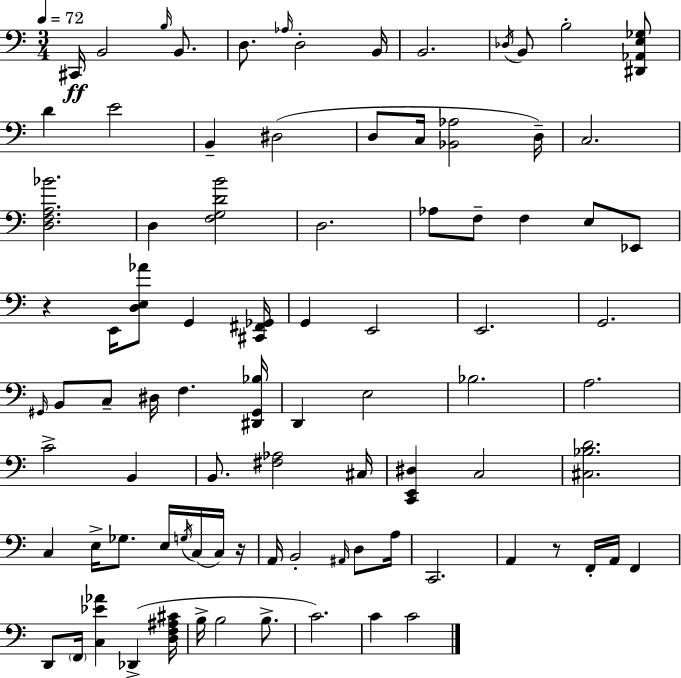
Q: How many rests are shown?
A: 3